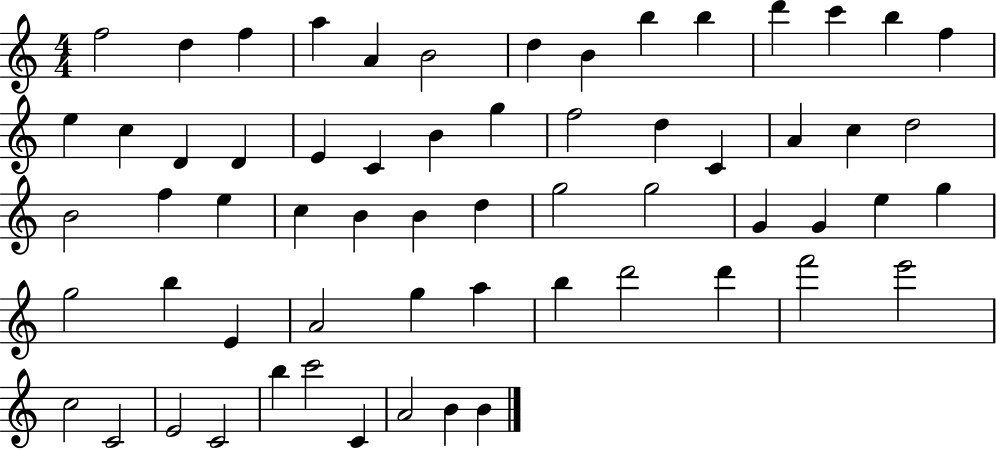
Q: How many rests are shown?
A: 0